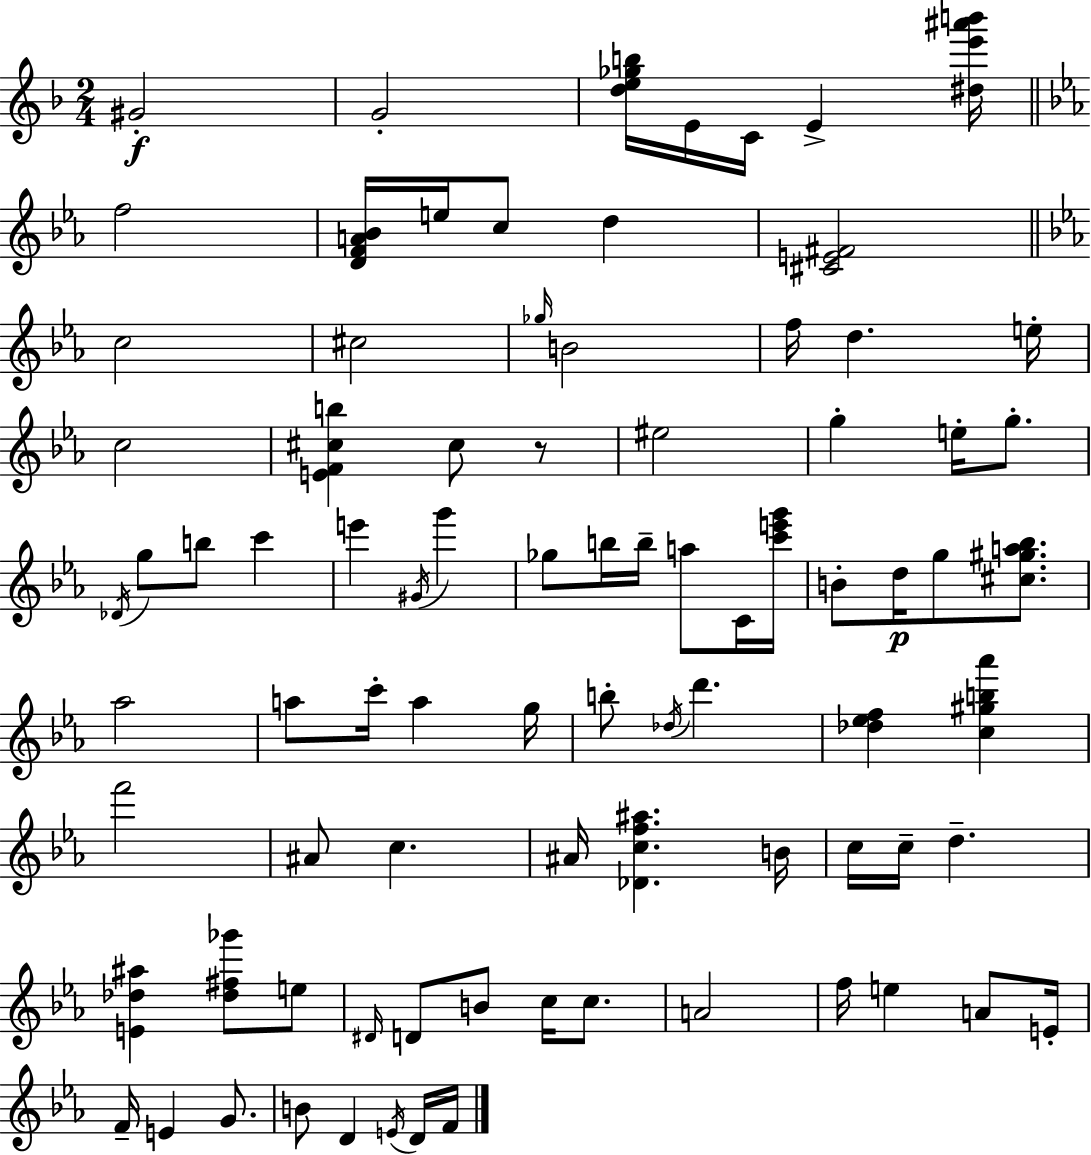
{
  \clef treble
  \numericTimeSignature
  \time 2/4
  \key f \major
  gis'2-.\f | g'2-. | <d'' e'' ges'' b''>16 e'16 c'16 e'4-> <dis'' e''' ais''' b'''>16 | \bar "||" \break \key ees \major f''2 | <d' f' a' bes'>16 e''16 c''8 d''4 | <cis' e' fis'>2 | \bar "||" \break \key ees \major c''2 | cis''2 | \grace { ges''16 } b'2 | f''16 d''4. e''16-. | \break c''2 | <e' f' cis'' b''>4 cis''8 r8 | eis''2 | g''4-. e''16-. g''8.-. | \break \acciaccatura { des'16 } g''8 b''8 c'''4 | e'''4 \acciaccatura { gis'16 } g'''4 | ges''8 b''16 b''16-- a''8 c'16 <c''' e''' g'''>16 | b'8-. d''16\p g''8 <cis'' gis'' a'' bes''>8. | \break aes''2 | a''8 c'''16-. a''4 g''16 | b''8-. \acciaccatura { des''16 } d'''4. | <des'' ees'' f''>4 <c'' gis'' b'' aes'''>4 | \break f'''2 | ais'8 c''4. | ais'16 <des' c'' f'' ais''>4. b'16 | c''16 c''16-- d''4.-- | \break <e' des'' ais''>4 <des'' fis'' ges'''>8 e''8 | \grace { dis'16 } d'8 b'8 c''16 c''8. | a'2 | f''16 e''4 a'8 e'16-. | \break f'16-- e'4 g'8. | b'8 d'4 \acciaccatura { e'16 } d'16 f'16 | \bar "|."
}